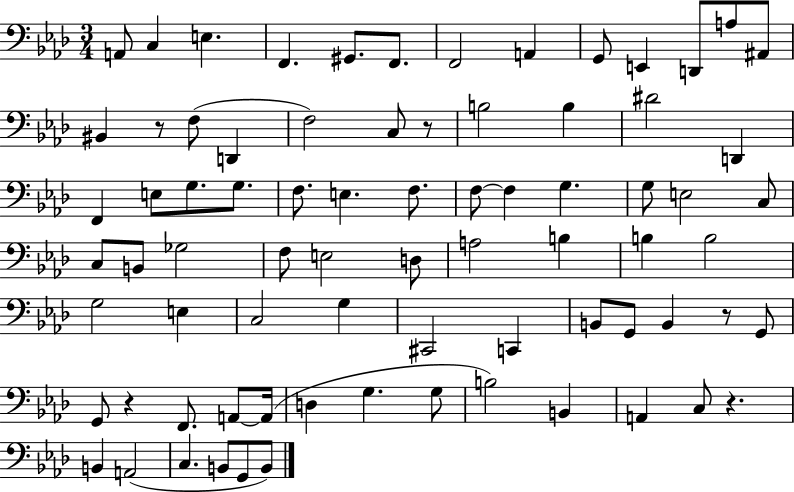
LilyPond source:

{
  \clef bass
  \numericTimeSignature
  \time 3/4
  \key aes \major
  a,8 c4 e4. | f,4. gis,8. f,8. | f,2 a,4 | g,8 e,4 d,8 a8 ais,8 | \break bis,4 r8 f8( d,4 | f2) c8 r8 | b2 b4 | dis'2 d,4 | \break f,4 e8 g8. g8. | f8. e4. f8. | f8~ f4 g4. | g8 e2 c8 | \break c8 b,8 ges2 | f8 e2 d8 | a2 b4 | b4 b2 | \break g2 e4 | c2 g4 | cis,2 c,4 | b,8 g,8 b,4 r8 g,8 | \break g,8 r4 f,8. a,8~ a,16( | d4 g4. g8 | b2) b,4 | a,4 c8 r4. | \break b,4 a,2( | c4. b,8 g,8 b,8) | \bar "|."
}